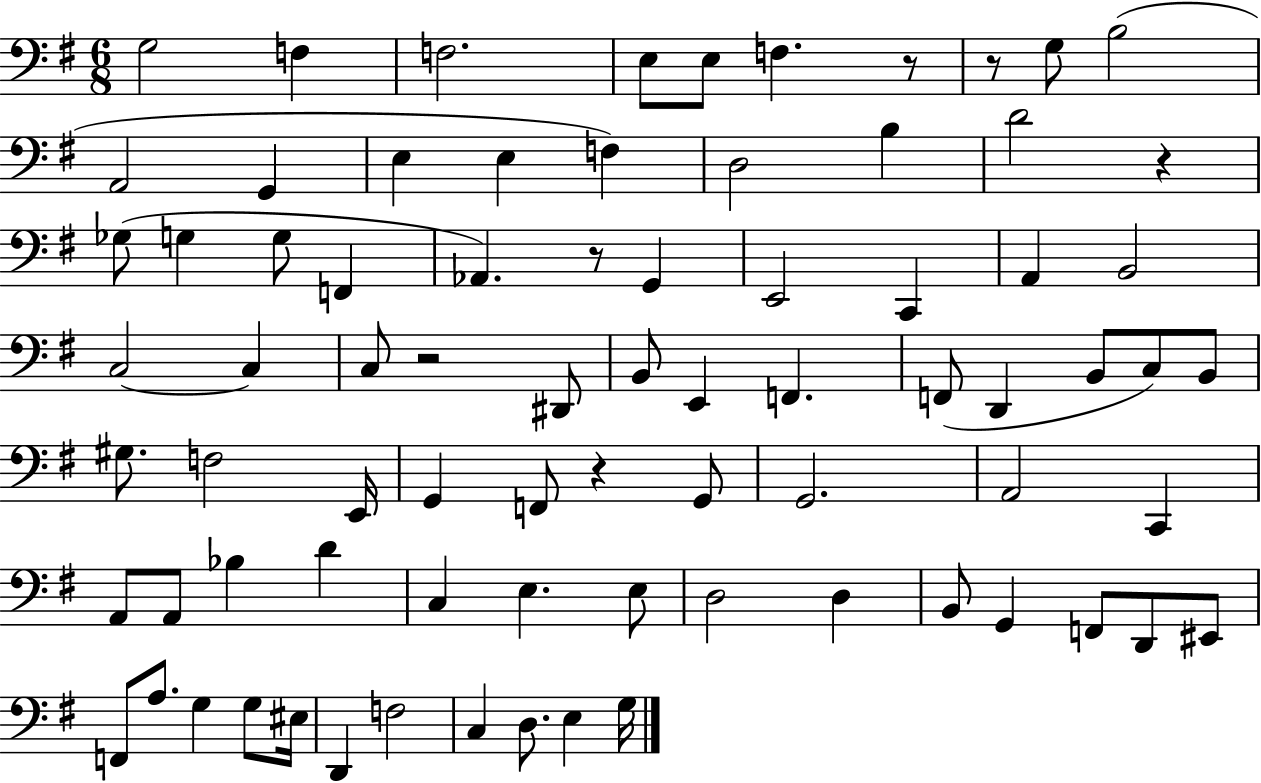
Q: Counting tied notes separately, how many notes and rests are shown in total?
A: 78